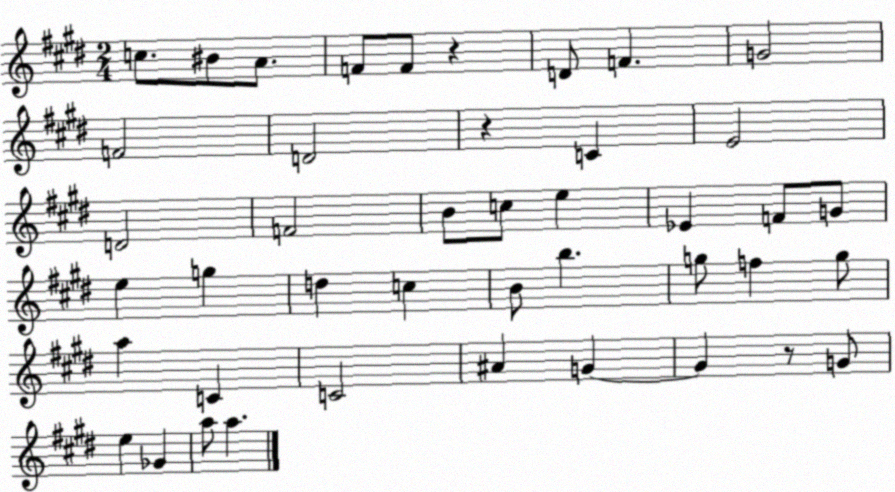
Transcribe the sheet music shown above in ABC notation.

X:1
T:
M:2/4
L:1/8
K:E
=c3/2 ^B A3/2 | =F =F z2 | =D =F3 | =G4 |
=F4 | =D4 | z2 =C2 | E4 |
=D4 | =F4 | B =c e2 | _E2 =F =G |
e2 =g2 | =d2 =c2 | B b3 | =g =f2 =g |
a2 =C2 | =C4 | ^A2 =G2- | =G2 z =G |
e2 _G2 | a a3 |]